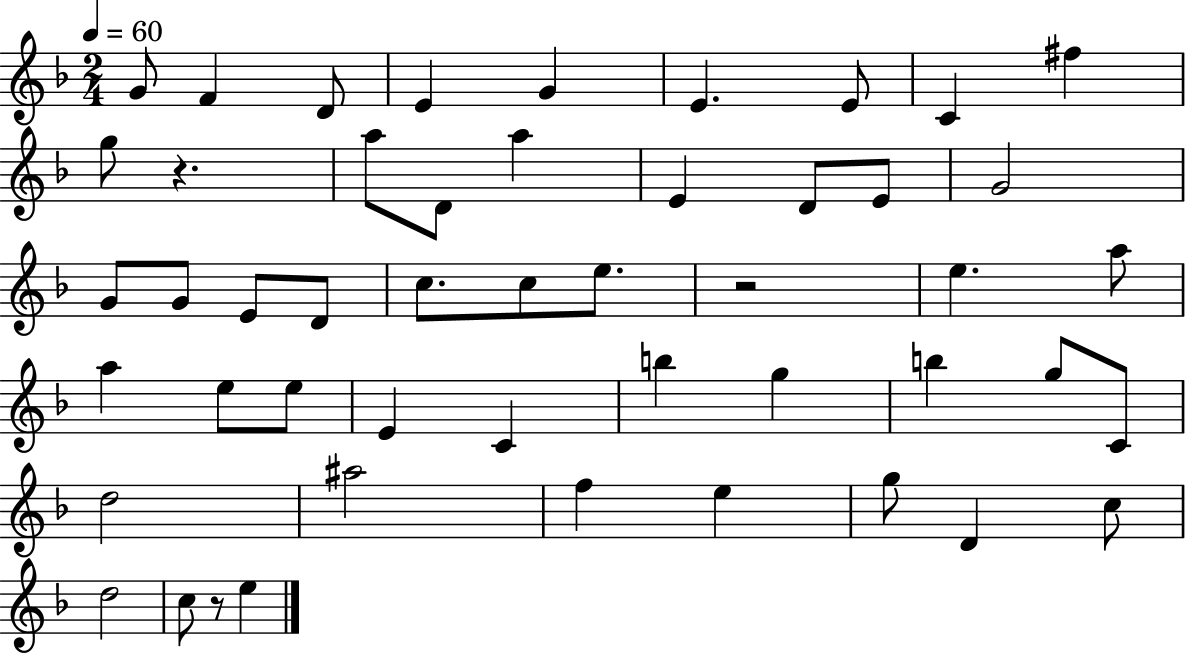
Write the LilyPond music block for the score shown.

{
  \clef treble
  \numericTimeSignature
  \time 2/4
  \key f \major
  \tempo 4 = 60
  g'8 f'4 d'8 | e'4 g'4 | e'4. e'8 | c'4 fis''4 | \break g''8 r4. | a''8 d'8 a''4 | e'4 d'8 e'8 | g'2 | \break g'8 g'8 e'8 d'8 | c''8. c''8 e''8. | r2 | e''4. a''8 | \break a''4 e''8 e''8 | e'4 c'4 | b''4 g''4 | b''4 g''8 c'8 | \break d''2 | ais''2 | f''4 e''4 | g''8 d'4 c''8 | \break d''2 | c''8 r8 e''4 | \bar "|."
}